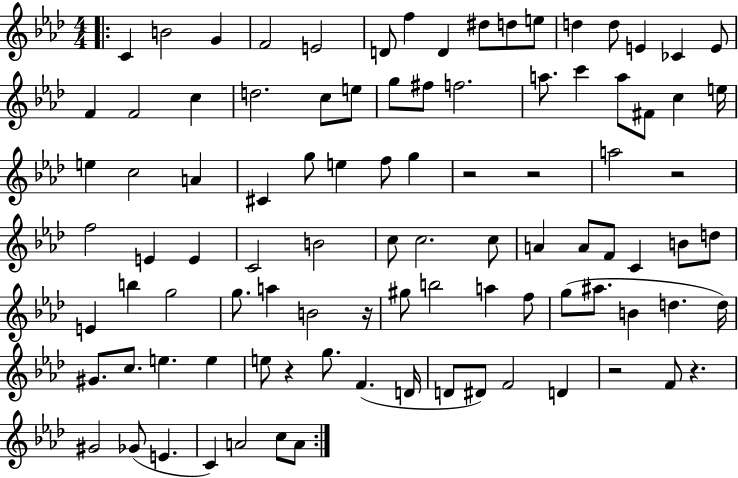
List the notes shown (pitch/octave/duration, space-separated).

C4/q B4/h G4/q F4/h E4/h D4/e F5/q D4/q D#5/e D5/e E5/e D5/q D5/e E4/q Cb4/q E4/e F4/q F4/h C5/q D5/h. C5/e E5/e G5/e F#5/e F5/h. A5/e. C6/q A5/e F#4/e C5/q E5/s E5/q C5/h A4/q C#4/q G5/e E5/q F5/e G5/q R/h R/h A5/h R/h F5/h E4/q E4/q C4/h B4/h C5/e C5/h. C5/e A4/q A4/e F4/e C4/q B4/e D5/e E4/q B5/q G5/h G5/e. A5/q B4/h R/s G#5/e B5/h A5/q F5/e G5/e A#5/e. B4/q D5/q. D5/s G#4/e. C5/e. E5/q. E5/q E5/e R/q G5/e. F4/q. D4/s D4/e D#4/e F4/h D4/q R/h F4/e R/q. G#4/h Gb4/e E4/q. C4/q A4/h C5/e A4/e